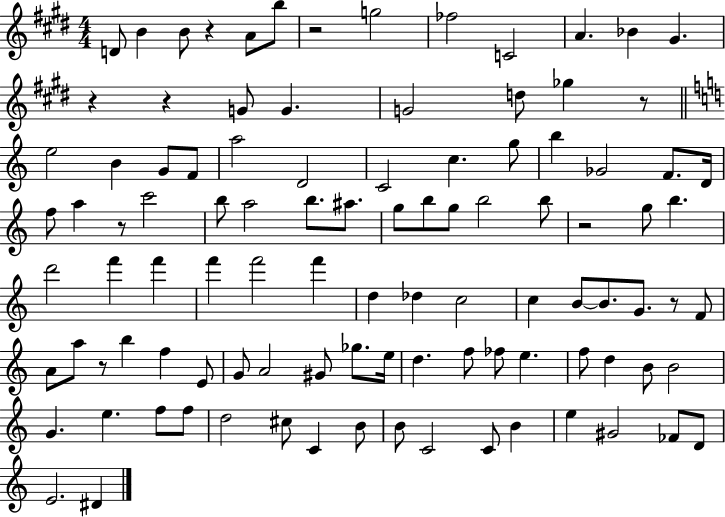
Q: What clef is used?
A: treble